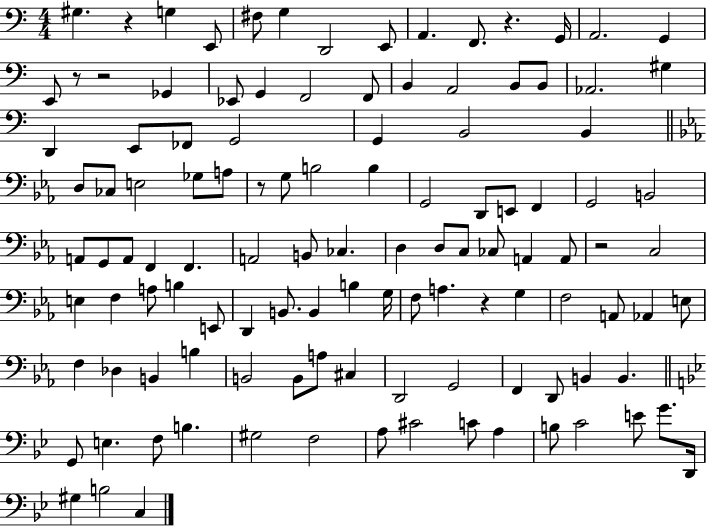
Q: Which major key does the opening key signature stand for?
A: C major